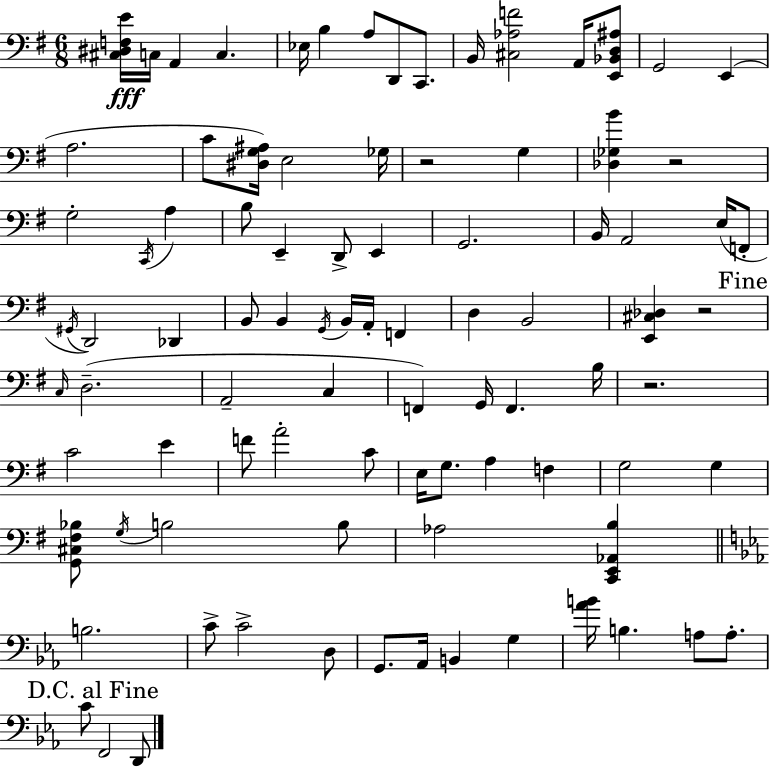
{
  \clef bass
  \numericTimeSignature
  \time 6/8
  \key g \major
  <cis dis f e'>16\fff c16 a,4 c4. | ees16 b4 a8 d,8 c,8. | b,16 <cis aes f'>2 a,16 <e, bes, d ais>8 | g,2 e,4( | \break a2. | c'8 <dis g ais>16) e2 ges16 | r2 g4 | <des ges b'>4 r2 | \break g2-. \acciaccatura { c,16 } a4 | b8 e,4-- d,8-> e,4 | g,2. | b,16 a,2 e16( f,8-. | \break \acciaccatura { gis,16 }) d,2 des,4 | b,8 b,4 \acciaccatura { g,16 } b,16 a,16-. f,4 | d4 b,2 | <e, cis des>4 r2 | \break \once \override Score.RehearsalMark.break-visibility = #begin-of-line-invisible \once \override Score.RehearsalMark.self-alignment-X = #RIGHT \mark "Fine" \grace { c16 } d2.--( | a,2-- c4 | f,4) g,16 f,4. b16 | r2. | \break c'2 e'4 | f'8 a'2-. c'8 | e16 g8. a4 f4 | g2 g4 | \break <g, cis fis bes>8 \acciaccatura { g16 } b2 b8 | aes2 <c, e, aes, b>4 | \bar "||" \break \key ees \major b2. | c'8-> c'2-> d8 | g,8. aes,16 b,4 g4 | <aes' b'>16 b4. a8 a8.-. | \break c'8 f,2 d,8 | \once \override Score.RehearsalMark.break-visibility = #begin-of-line-invisible \once \override Score.RehearsalMark.self-alignment-X = #RIGHT \mark "D.C. al Fine" \bar "|."
}